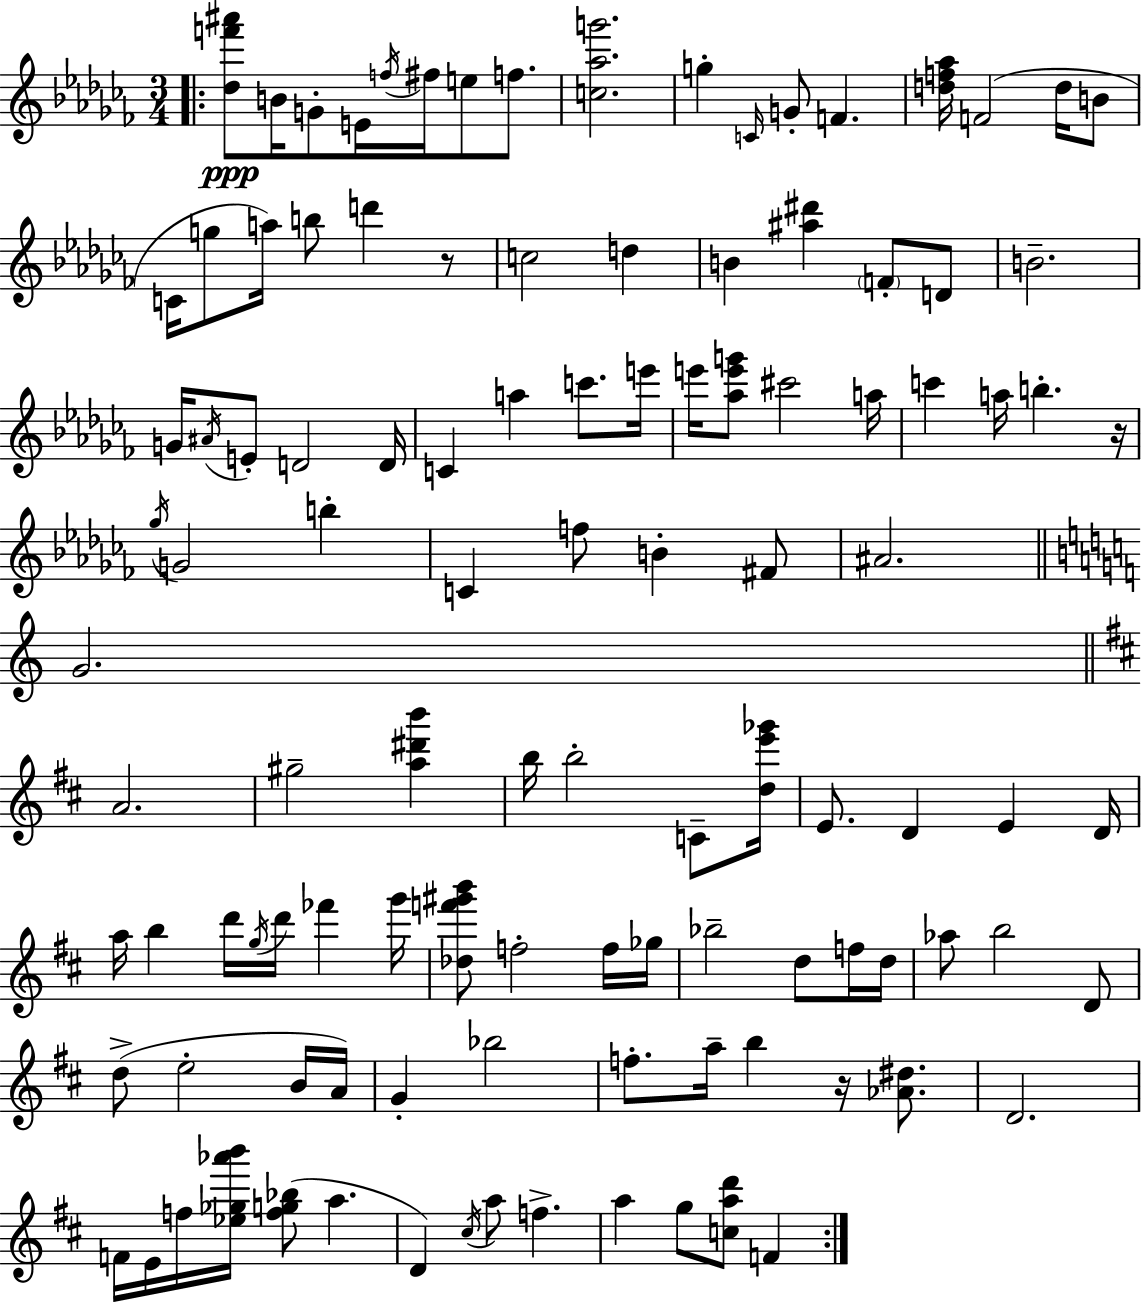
{
  \clef treble
  \numericTimeSignature
  \time 3/4
  \key aes \minor
  \repeat volta 2 { \bar ".|:" <des'' f''' ais'''>8\ppp b'16 g'8-. e'16 \acciaccatura { f''16 } fis''16 e''8 f''8. | <c'' aes'' g'''>2. | g''4-. \grace { c'16 } g'8-. f'4. | <d'' f'' aes''>16 f'2( d''16 b'8 | \break c'16 g''8 a''16) b''8 d'''4 r8 | c''2 d''4 | b'4 <ais'' dis'''>4 \parenthesize f'8-. d'8 | b'2.-- | \break g'16 \acciaccatura { ais'16 } e'8-. d'2 d'16 | c'4 a''4 c'''8. e'''16 | e'''16 <aes'' e''' g'''>8 cis'''2 a''16 | c'''4 a''16 b''4.-. r16 | \break \acciaccatura { ges''16 } g'2 b''4-. | c'4 f''8 b'4-. fis'8 | ais'2. | \bar "||" \break \key c \major g'2. | \bar "||" \break \key d \major a'2. | gis''2-- <a'' dis''' b'''>4 | b''16 b''2-. c'8-- <d'' e''' ges'''>16 | e'8. d'4 e'4 d'16 | \break a''16 b''4 d'''16 \acciaccatura { g''16 } d'''16 fes'''4 g'''16 | <des'' f''' gis''' b'''>8 f''2-. f''16 ges''16 | bes''2-- d''8 f''16 d''16 | aes''8 b''2 d'8 | \break d''8->( e''2-. b'16 a'16) | g'4-. bes''2 | f''8.-. a''16-- b''4 r16 <aes' dis''>8. | d'2. | \break f'16 e'16 f''16 <ees'' ges'' aes''' b'''>16 <f'' g'' bes''>8( a''4. | d'4) \acciaccatura { cis''16 } a''8 f''4.-> | a''4 g''8 <c'' a'' d'''>8 f'4 | }
}